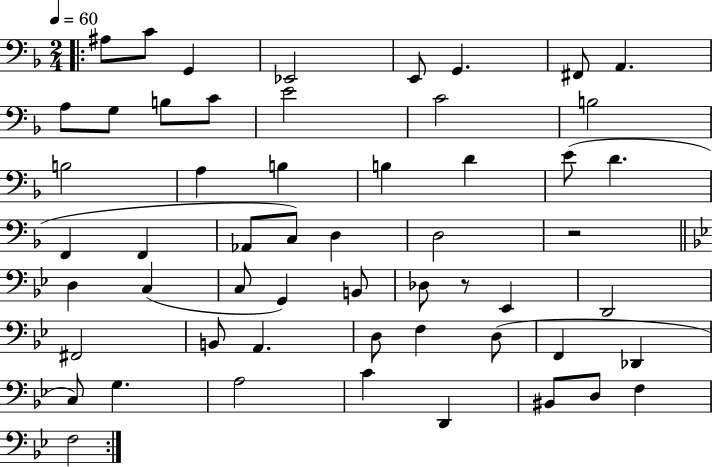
{
  \clef bass
  \numericTimeSignature
  \time 2/4
  \key f \major
  \tempo 4 = 60
  \repeat volta 2 { \bar ".|:" ais8 c'8 g,4 | ees,2 | e,8 g,4. | fis,8 a,4. | \break a8 g8 b8 c'8 | e'2 | c'2 | b2 | \break b2 | a4 b4 | b4 d'4 | e'8( d'4. | \break f,4 f,4 | aes,8 c8) d4 | d2 | r2 | \break \bar "||" \break \key bes \major d4 c4( | c8 g,4) b,8 | des8 r8 ees,4 | d,2 | \break fis,2 | b,8 a,4. | d8 f4 d8( | f,4 des,4 | \break c8) g4. | a2 | c'4 d,4 | bis,8 d8 f4 | \break f2 | }
}